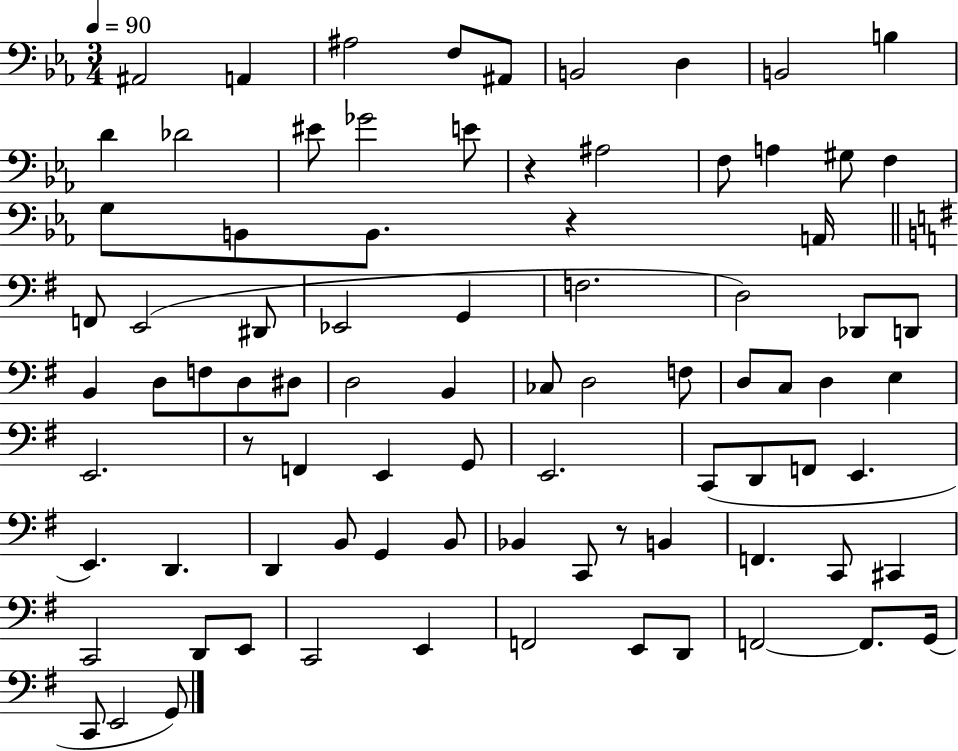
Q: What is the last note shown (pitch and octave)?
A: G2